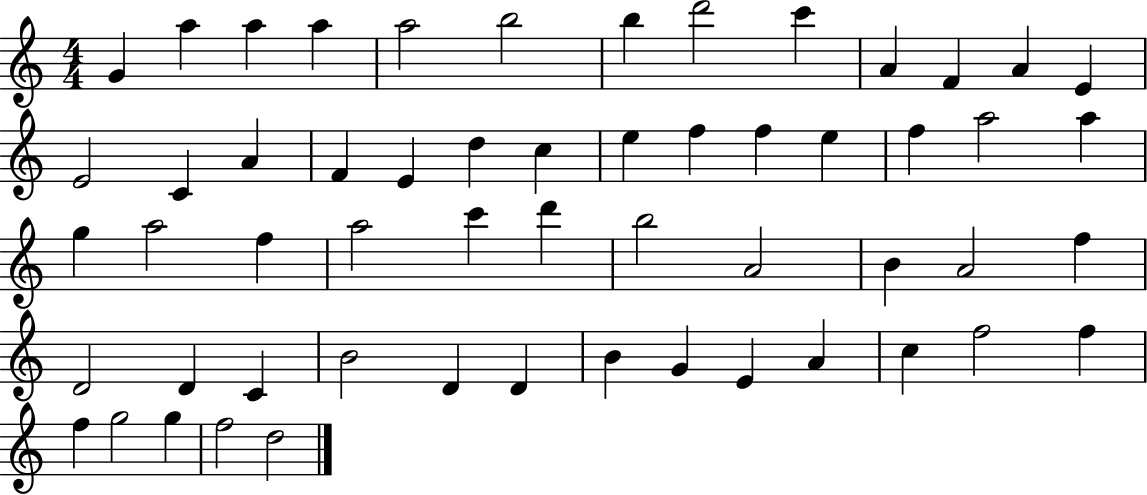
{
  \clef treble
  \numericTimeSignature
  \time 4/4
  \key c \major
  g'4 a''4 a''4 a''4 | a''2 b''2 | b''4 d'''2 c'''4 | a'4 f'4 a'4 e'4 | \break e'2 c'4 a'4 | f'4 e'4 d''4 c''4 | e''4 f''4 f''4 e''4 | f''4 a''2 a''4 | \break g''4 a''2 f''4 | a''2 c'''4 d'''4 | b''2 a'2 | b'4 a'2 f''4 | \break d'2 d'4 c'4 | b'2 d'4 d'4 | b'4 g'4 e'4 a'4 | c''4 f''2 f''4 | \break f''4 g''2 g''4 | f''2 d''2 | \bar "|."
}